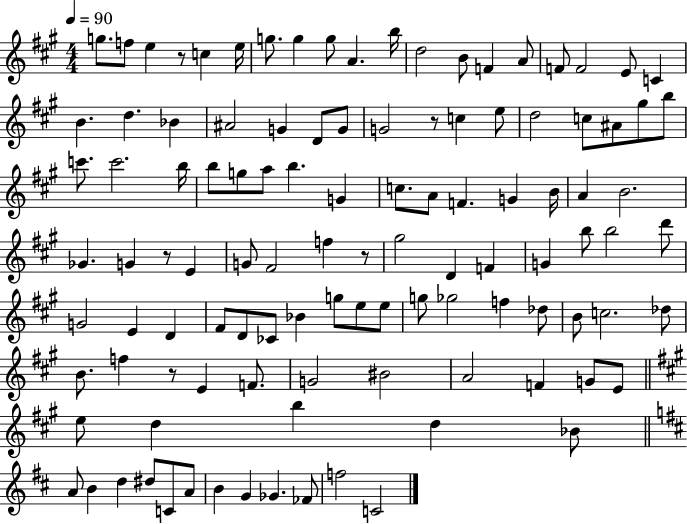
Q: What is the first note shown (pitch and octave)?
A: G5